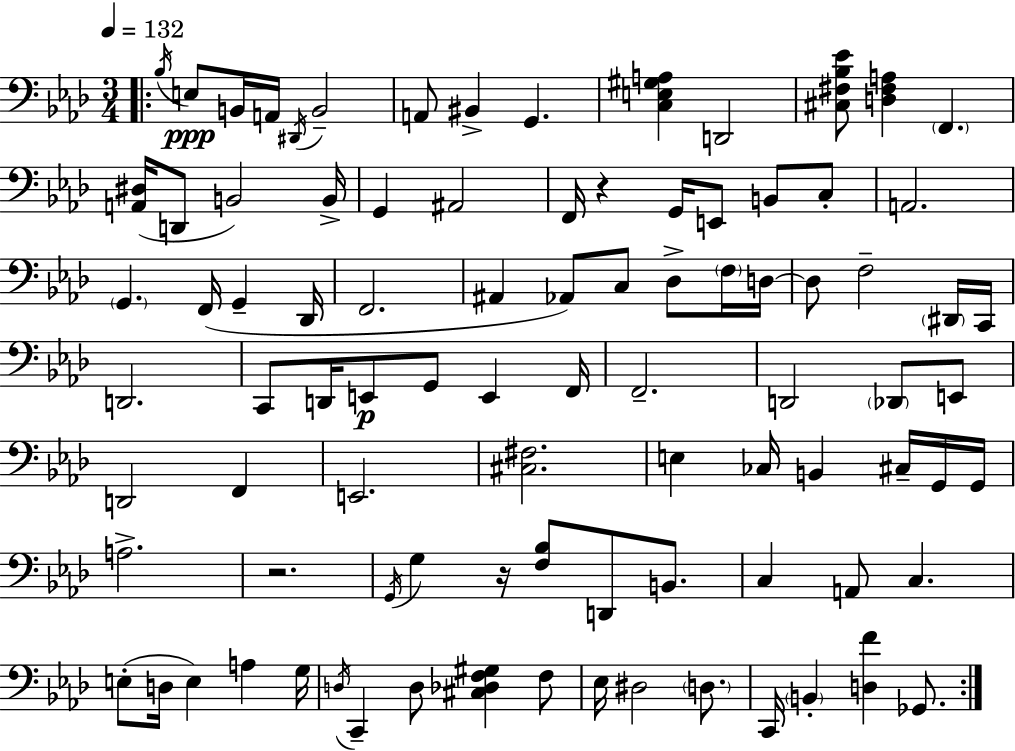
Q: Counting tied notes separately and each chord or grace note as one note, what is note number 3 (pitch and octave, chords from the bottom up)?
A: B2